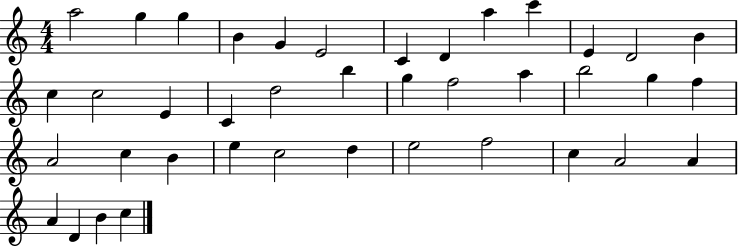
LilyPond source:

{
  \clef treble
  \numericTimeSignature
  \time 4/4
  \key c \major
  a''2 g''4 g''4 | b'4 g'4 e'2 | c'4 d'4 a''4 c'''4 | e'4 d'2 b'4 | \break c''4 c''2 e'4 | c'4 d''2 b''4 | g''4 f''2 a''4 | b''2 g''4 f''4 | \break a'2 c''4 b'4 | e''4 c''2 d''4 | e''2 f''2 | c''4 a'2 a'4 | \break a'4 d'4 b'4 c''4 | \bar "|."
}